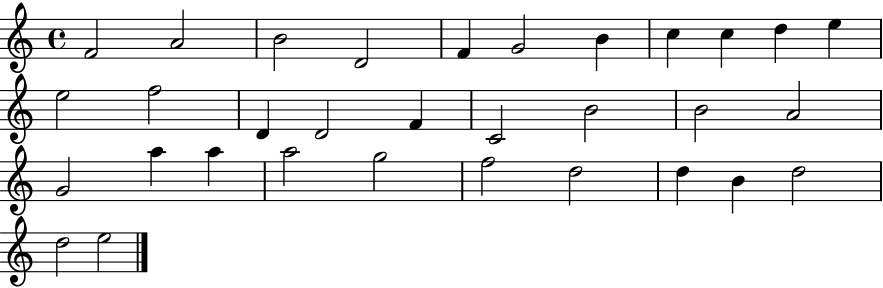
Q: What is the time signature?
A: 4/4